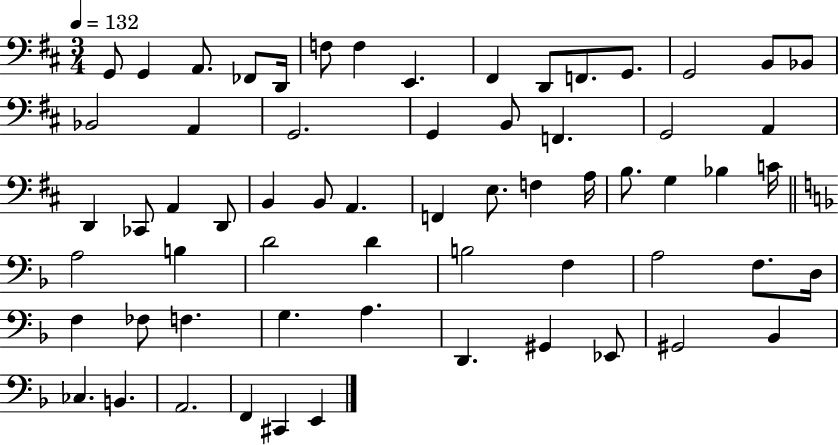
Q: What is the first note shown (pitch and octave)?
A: G2